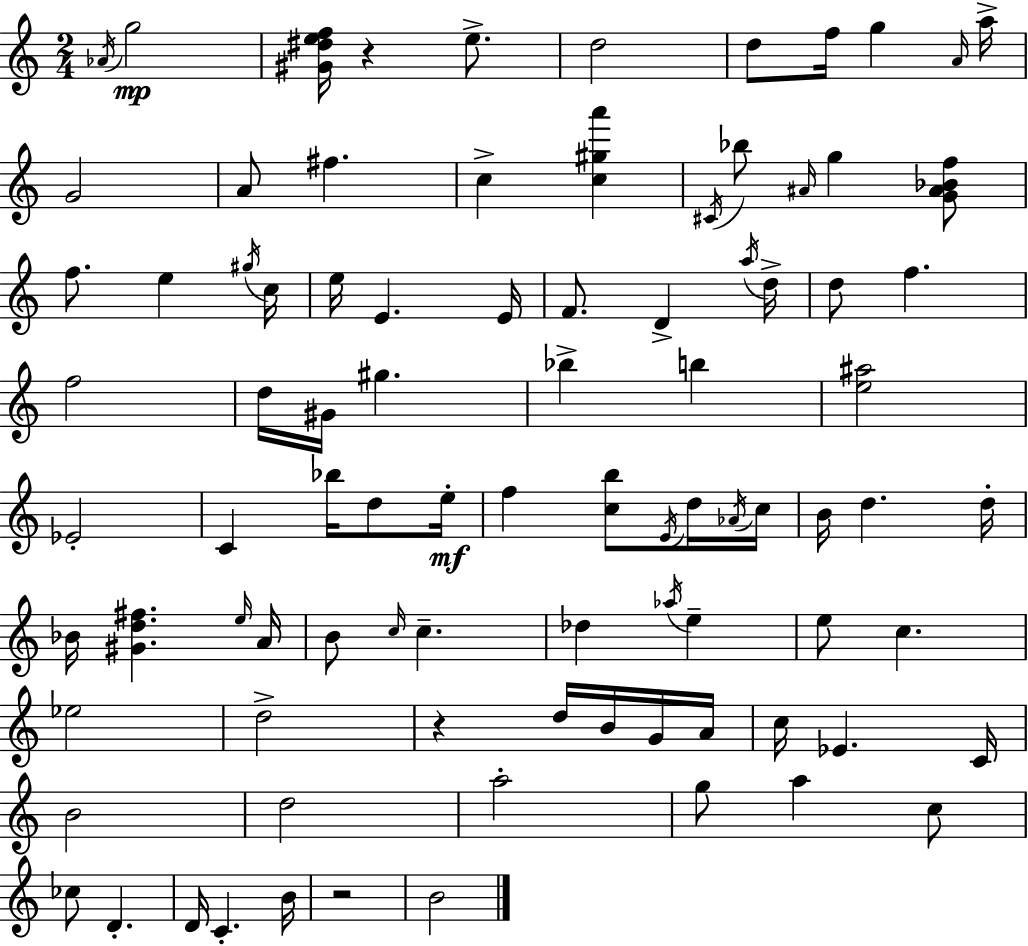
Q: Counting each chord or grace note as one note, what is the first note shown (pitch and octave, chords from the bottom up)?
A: Ab4